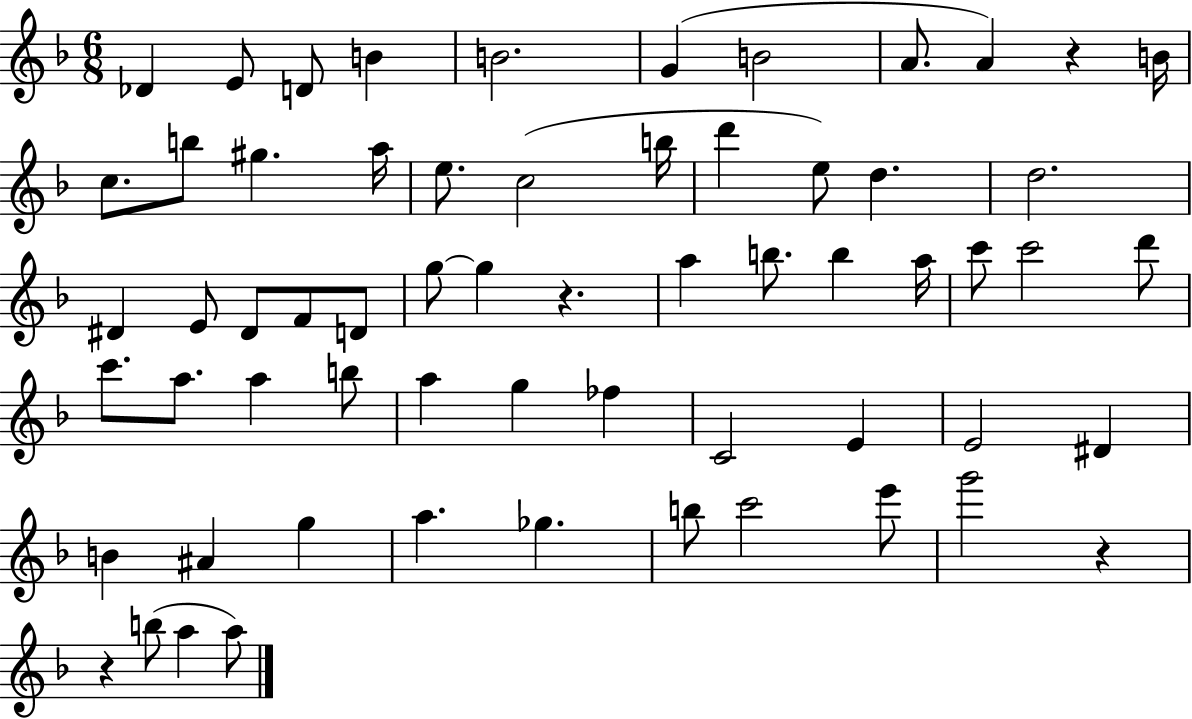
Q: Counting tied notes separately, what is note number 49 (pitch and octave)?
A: G5